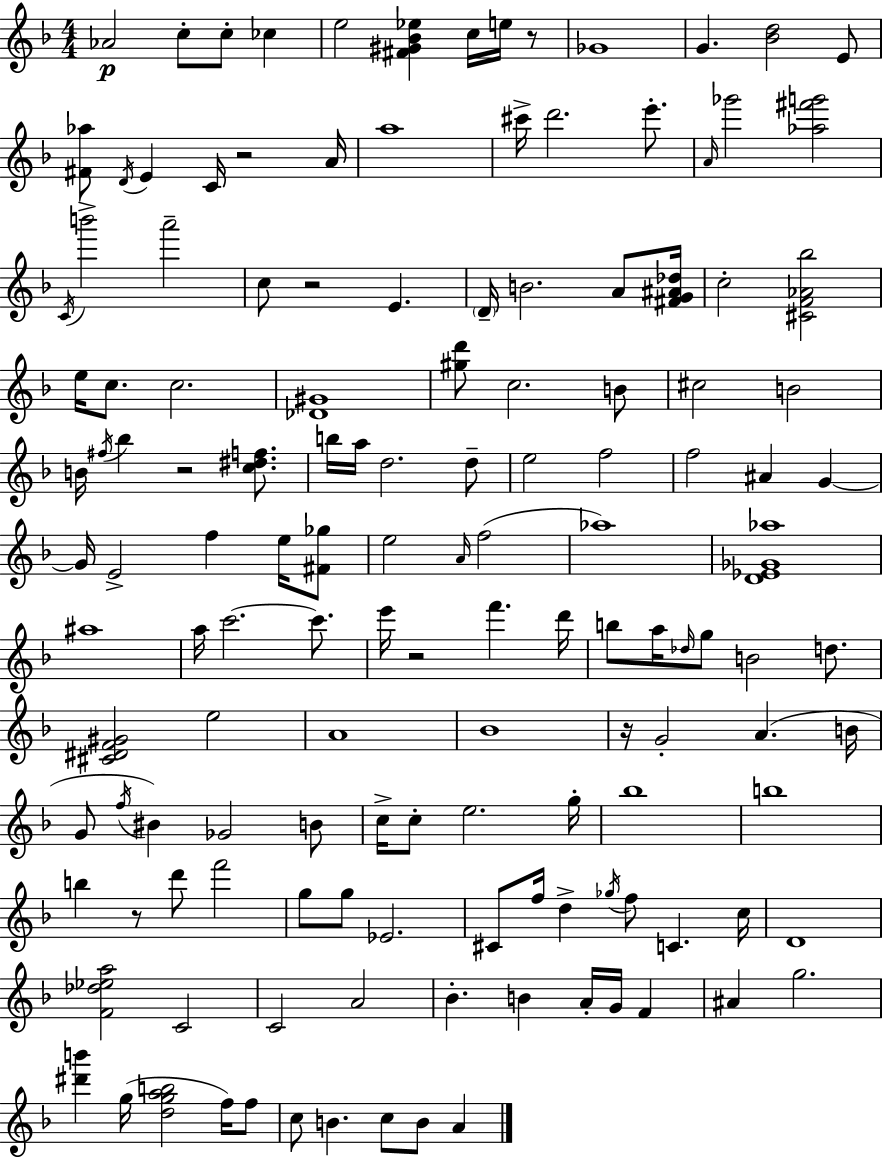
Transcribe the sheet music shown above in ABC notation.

X:1
T:
M:4/4
L:1/8
K:Dm
!p!_A4 .c .c _c2 | e4 [^F^GB_e]2 c/2 =e/2 z | _G8 | G3 [Bd]4 E |
[^F_a] {/D/2} E2 C/2 z4 =A/2 | a8 | !accent!^c'/2 d'6 .e'3/2 | {A/2} _g'4 [_a^f'=g']4 |
{/C/2} !accent!=b'4 !tenuto!a'4 | c z4 E3 | !tenuto!D/2 =B6 A [^FG^A_d]/2 | .c4 [^CF_Ab]4 |
e/2 c3/2 c6 | [_D^G]8 | [^gd'] c6 =B | ^c4 =B4 |
=B/2 {/^f/2} _b2 z4 [c^d=f]3/2 | =b/2 a/2 d6 !tenuto!d | e4 f4 | f4 ^A2 G2- |
G/2 !accent!E4 f2 e/2 [^F_g] | e4 {A/2} (f4 | _a8) | [D_E_G_a]8 |
^a8 | a/2 c'6- c'3/2 | e'/2 z4 f'3 d'/2 | =b a/2 {_d/2} g =B4 =d3/2 |
[^C^DF^G]4 e4 | A8 | B8 | z/2 .G4 (A3 =B/2 |
G {/f/2} ^B2) _G4 =B | !accent!c/2 .c e6 .g/2 | b8 | =b8 |
=b2 z d' f'4 | g g _E6 | ^C f/2 !accent!d2 {/_g/2} f =C3 =c/2 | D8 |
[F_d_ea]4 C4 | C4 A4 | .B3 =B2 .A/2 G/2 F2 | ^A2 g6 |
[^d'=b']2 (g/2 [=dga=b]4 f/2) f | c =B3 c =B A2 |]